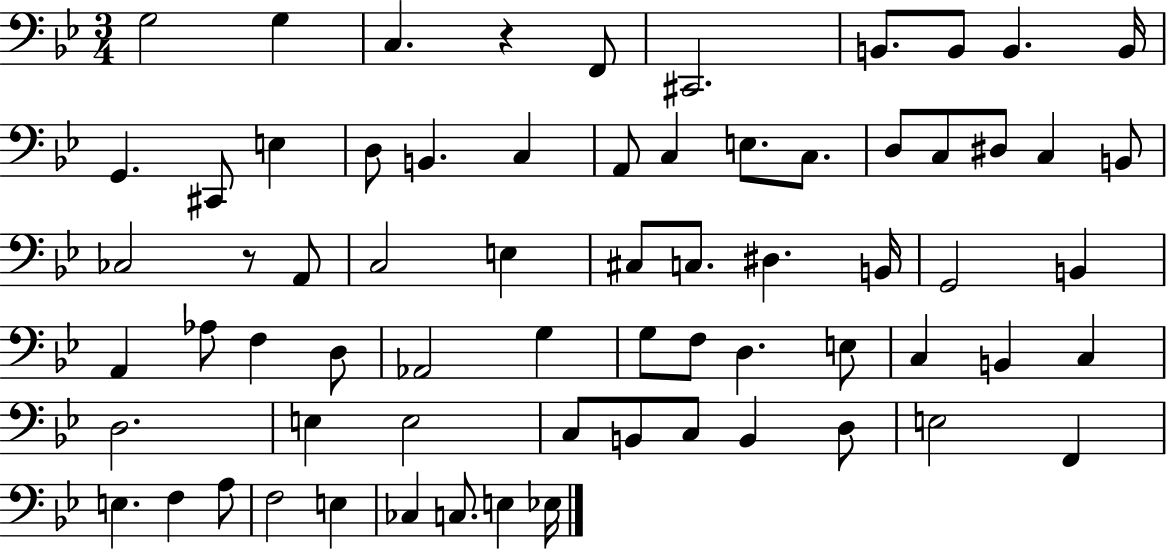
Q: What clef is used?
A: bass